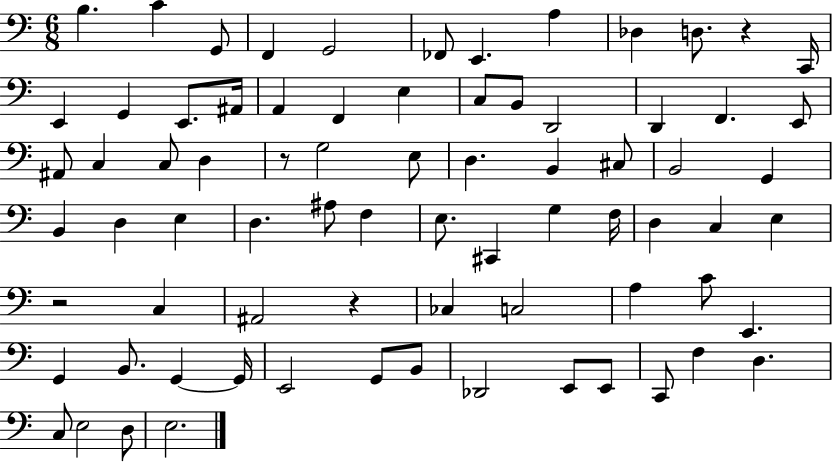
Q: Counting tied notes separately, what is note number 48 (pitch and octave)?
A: E3